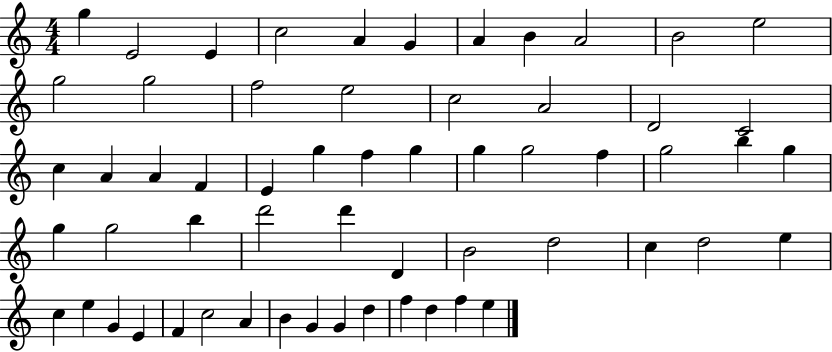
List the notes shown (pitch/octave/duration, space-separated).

G5/q E4/h E4/q C5/h A4/q G4/q A4/q B4/q A4/h B4/h E5/h G5/h G5/h F5/h E5/h C5/h A4/h D4/h C4/h C5/q A4/q A4/q F4/q E4/q G5/q F5/q G5/q G5/q G5/h F5/q G5/h B5/q G5/q G5/q G5/h B5/q D6/h D6/q D4/q B4/h D5/h C5/q D5/h E5/q C5/q E5/q G4/q E4/q F4/q C5/h A4/q B4/q G4/q G4/q D5/q F5/q D5/q F5/q E5/q